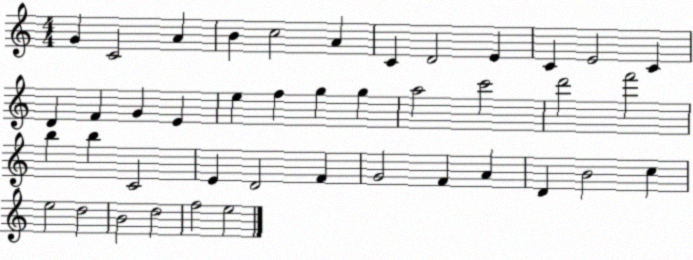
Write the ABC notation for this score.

X:1
T:
M:4/4
L:1/8
K:C
G2 C4 A2 | B2 c4 A2 | C2 D4 E2 | C2 E4 C2 |
D2 F2 G2 E2 | e2 f2 g2 g2 | a4 c'4 | d'4 f'4 |
b2 b2 C4 | E2 D4 F2 | G4 F2 A2 | D2 B4 c2 |
e4 d4 | B4 d4 | f4 e4 |]